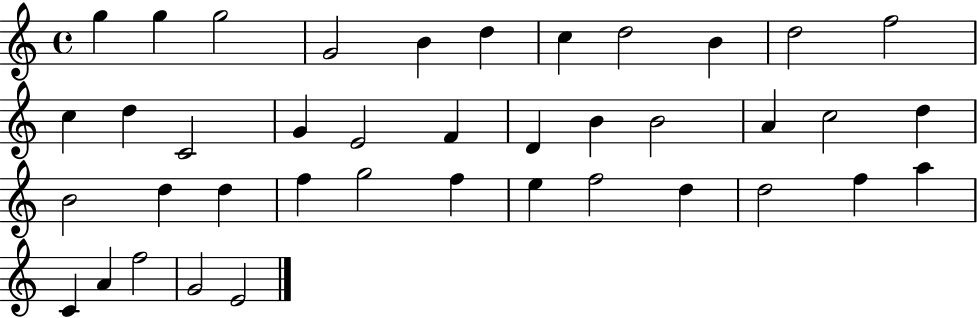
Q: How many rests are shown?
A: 0